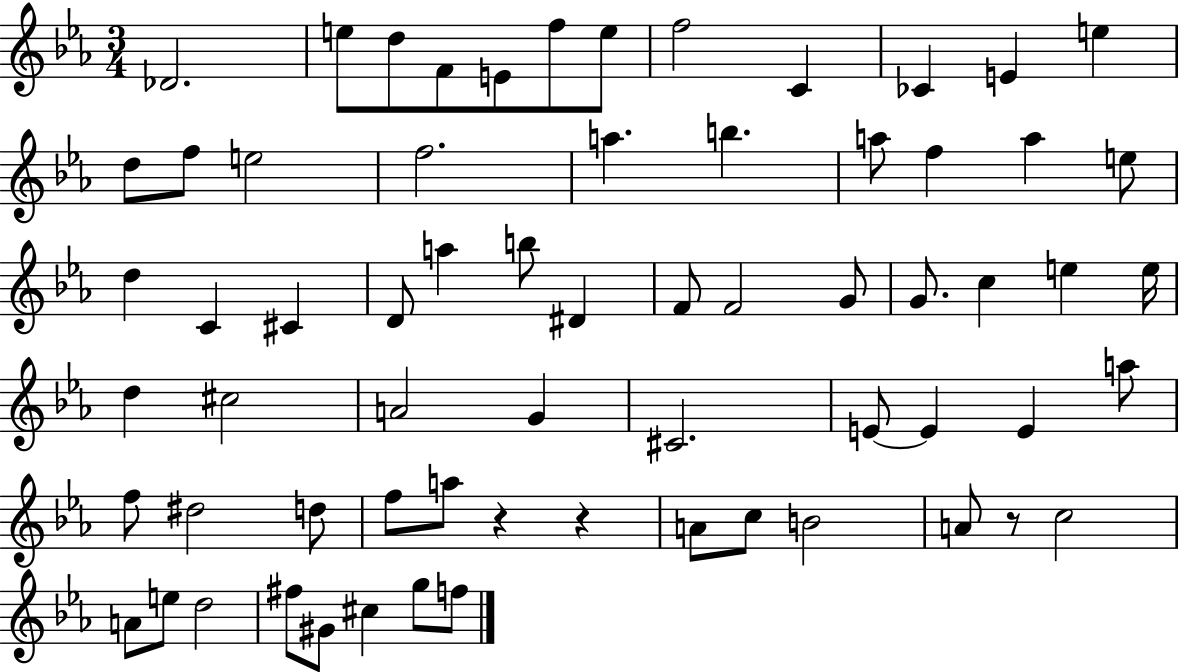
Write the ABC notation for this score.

X:1
T:
M:3/4
L:1/8
K:Eb
_D6 | =e d F =E f =e | f4 C2 | _C2 =E2 =e2 |
d f =e4 | f6 | =a3 =b3 | =a f2 =a2 =e |
d2 C2 ^C2 | D =a2 =b ^D2 | F F4 G | G3/2 c2 =e2 =e/2 |
d2 ^c4 | =A4 G2 | ^C6 | =E- =E2 =E2 =a |
f ^d4 =d | f =a z2 z2 | =A c =B4 | =A z c4 |
=A =e d4 | ^f ^G ^c2 =g =f |]